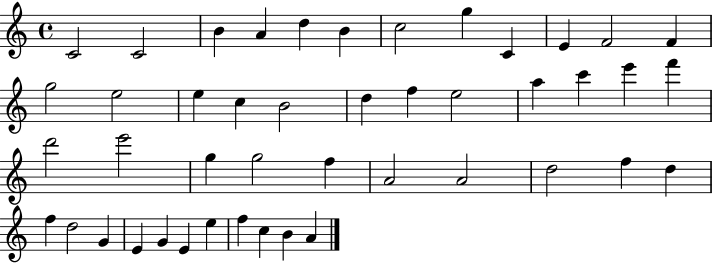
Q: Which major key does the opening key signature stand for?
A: C major